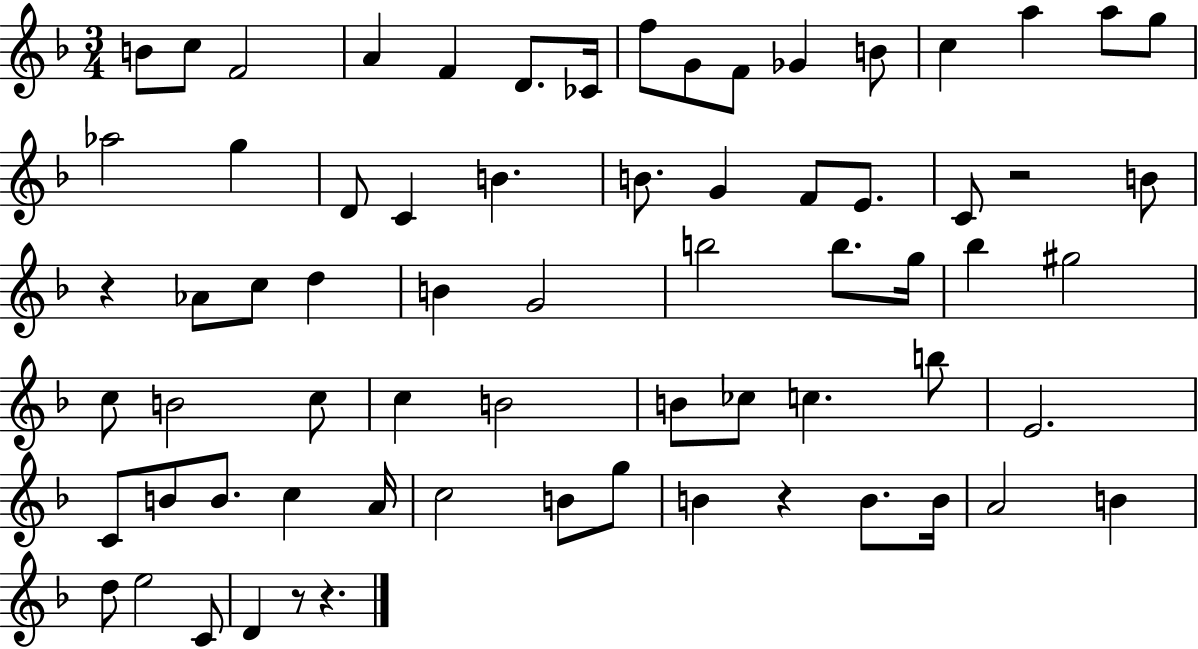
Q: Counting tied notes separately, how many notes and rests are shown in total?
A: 69